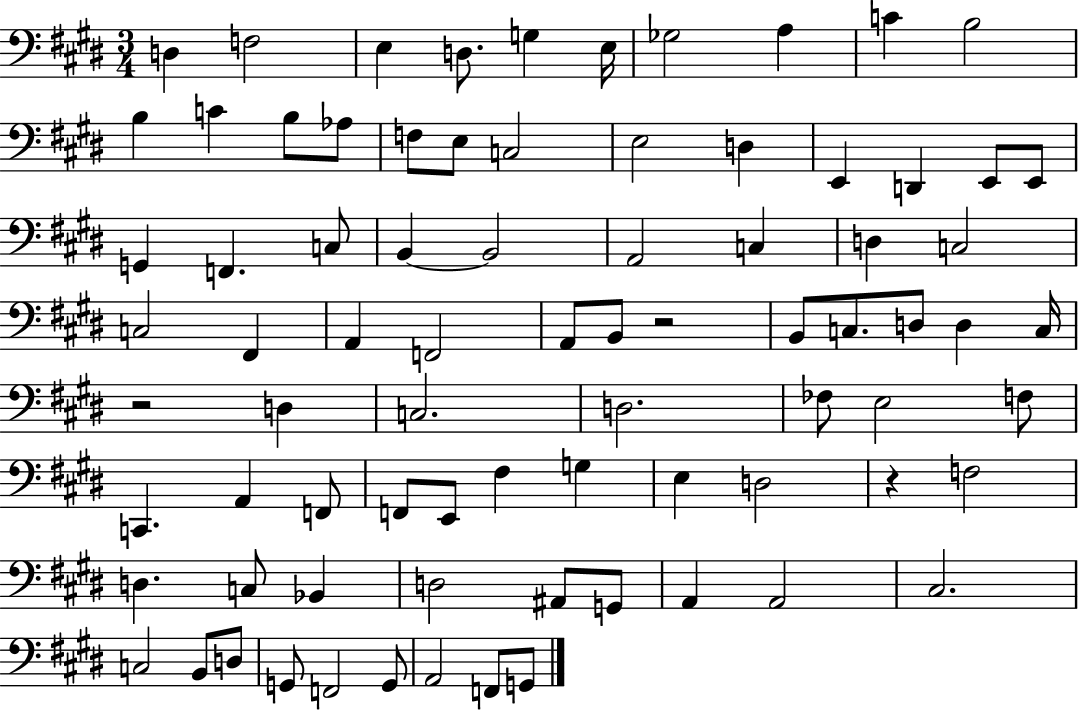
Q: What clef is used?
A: bass